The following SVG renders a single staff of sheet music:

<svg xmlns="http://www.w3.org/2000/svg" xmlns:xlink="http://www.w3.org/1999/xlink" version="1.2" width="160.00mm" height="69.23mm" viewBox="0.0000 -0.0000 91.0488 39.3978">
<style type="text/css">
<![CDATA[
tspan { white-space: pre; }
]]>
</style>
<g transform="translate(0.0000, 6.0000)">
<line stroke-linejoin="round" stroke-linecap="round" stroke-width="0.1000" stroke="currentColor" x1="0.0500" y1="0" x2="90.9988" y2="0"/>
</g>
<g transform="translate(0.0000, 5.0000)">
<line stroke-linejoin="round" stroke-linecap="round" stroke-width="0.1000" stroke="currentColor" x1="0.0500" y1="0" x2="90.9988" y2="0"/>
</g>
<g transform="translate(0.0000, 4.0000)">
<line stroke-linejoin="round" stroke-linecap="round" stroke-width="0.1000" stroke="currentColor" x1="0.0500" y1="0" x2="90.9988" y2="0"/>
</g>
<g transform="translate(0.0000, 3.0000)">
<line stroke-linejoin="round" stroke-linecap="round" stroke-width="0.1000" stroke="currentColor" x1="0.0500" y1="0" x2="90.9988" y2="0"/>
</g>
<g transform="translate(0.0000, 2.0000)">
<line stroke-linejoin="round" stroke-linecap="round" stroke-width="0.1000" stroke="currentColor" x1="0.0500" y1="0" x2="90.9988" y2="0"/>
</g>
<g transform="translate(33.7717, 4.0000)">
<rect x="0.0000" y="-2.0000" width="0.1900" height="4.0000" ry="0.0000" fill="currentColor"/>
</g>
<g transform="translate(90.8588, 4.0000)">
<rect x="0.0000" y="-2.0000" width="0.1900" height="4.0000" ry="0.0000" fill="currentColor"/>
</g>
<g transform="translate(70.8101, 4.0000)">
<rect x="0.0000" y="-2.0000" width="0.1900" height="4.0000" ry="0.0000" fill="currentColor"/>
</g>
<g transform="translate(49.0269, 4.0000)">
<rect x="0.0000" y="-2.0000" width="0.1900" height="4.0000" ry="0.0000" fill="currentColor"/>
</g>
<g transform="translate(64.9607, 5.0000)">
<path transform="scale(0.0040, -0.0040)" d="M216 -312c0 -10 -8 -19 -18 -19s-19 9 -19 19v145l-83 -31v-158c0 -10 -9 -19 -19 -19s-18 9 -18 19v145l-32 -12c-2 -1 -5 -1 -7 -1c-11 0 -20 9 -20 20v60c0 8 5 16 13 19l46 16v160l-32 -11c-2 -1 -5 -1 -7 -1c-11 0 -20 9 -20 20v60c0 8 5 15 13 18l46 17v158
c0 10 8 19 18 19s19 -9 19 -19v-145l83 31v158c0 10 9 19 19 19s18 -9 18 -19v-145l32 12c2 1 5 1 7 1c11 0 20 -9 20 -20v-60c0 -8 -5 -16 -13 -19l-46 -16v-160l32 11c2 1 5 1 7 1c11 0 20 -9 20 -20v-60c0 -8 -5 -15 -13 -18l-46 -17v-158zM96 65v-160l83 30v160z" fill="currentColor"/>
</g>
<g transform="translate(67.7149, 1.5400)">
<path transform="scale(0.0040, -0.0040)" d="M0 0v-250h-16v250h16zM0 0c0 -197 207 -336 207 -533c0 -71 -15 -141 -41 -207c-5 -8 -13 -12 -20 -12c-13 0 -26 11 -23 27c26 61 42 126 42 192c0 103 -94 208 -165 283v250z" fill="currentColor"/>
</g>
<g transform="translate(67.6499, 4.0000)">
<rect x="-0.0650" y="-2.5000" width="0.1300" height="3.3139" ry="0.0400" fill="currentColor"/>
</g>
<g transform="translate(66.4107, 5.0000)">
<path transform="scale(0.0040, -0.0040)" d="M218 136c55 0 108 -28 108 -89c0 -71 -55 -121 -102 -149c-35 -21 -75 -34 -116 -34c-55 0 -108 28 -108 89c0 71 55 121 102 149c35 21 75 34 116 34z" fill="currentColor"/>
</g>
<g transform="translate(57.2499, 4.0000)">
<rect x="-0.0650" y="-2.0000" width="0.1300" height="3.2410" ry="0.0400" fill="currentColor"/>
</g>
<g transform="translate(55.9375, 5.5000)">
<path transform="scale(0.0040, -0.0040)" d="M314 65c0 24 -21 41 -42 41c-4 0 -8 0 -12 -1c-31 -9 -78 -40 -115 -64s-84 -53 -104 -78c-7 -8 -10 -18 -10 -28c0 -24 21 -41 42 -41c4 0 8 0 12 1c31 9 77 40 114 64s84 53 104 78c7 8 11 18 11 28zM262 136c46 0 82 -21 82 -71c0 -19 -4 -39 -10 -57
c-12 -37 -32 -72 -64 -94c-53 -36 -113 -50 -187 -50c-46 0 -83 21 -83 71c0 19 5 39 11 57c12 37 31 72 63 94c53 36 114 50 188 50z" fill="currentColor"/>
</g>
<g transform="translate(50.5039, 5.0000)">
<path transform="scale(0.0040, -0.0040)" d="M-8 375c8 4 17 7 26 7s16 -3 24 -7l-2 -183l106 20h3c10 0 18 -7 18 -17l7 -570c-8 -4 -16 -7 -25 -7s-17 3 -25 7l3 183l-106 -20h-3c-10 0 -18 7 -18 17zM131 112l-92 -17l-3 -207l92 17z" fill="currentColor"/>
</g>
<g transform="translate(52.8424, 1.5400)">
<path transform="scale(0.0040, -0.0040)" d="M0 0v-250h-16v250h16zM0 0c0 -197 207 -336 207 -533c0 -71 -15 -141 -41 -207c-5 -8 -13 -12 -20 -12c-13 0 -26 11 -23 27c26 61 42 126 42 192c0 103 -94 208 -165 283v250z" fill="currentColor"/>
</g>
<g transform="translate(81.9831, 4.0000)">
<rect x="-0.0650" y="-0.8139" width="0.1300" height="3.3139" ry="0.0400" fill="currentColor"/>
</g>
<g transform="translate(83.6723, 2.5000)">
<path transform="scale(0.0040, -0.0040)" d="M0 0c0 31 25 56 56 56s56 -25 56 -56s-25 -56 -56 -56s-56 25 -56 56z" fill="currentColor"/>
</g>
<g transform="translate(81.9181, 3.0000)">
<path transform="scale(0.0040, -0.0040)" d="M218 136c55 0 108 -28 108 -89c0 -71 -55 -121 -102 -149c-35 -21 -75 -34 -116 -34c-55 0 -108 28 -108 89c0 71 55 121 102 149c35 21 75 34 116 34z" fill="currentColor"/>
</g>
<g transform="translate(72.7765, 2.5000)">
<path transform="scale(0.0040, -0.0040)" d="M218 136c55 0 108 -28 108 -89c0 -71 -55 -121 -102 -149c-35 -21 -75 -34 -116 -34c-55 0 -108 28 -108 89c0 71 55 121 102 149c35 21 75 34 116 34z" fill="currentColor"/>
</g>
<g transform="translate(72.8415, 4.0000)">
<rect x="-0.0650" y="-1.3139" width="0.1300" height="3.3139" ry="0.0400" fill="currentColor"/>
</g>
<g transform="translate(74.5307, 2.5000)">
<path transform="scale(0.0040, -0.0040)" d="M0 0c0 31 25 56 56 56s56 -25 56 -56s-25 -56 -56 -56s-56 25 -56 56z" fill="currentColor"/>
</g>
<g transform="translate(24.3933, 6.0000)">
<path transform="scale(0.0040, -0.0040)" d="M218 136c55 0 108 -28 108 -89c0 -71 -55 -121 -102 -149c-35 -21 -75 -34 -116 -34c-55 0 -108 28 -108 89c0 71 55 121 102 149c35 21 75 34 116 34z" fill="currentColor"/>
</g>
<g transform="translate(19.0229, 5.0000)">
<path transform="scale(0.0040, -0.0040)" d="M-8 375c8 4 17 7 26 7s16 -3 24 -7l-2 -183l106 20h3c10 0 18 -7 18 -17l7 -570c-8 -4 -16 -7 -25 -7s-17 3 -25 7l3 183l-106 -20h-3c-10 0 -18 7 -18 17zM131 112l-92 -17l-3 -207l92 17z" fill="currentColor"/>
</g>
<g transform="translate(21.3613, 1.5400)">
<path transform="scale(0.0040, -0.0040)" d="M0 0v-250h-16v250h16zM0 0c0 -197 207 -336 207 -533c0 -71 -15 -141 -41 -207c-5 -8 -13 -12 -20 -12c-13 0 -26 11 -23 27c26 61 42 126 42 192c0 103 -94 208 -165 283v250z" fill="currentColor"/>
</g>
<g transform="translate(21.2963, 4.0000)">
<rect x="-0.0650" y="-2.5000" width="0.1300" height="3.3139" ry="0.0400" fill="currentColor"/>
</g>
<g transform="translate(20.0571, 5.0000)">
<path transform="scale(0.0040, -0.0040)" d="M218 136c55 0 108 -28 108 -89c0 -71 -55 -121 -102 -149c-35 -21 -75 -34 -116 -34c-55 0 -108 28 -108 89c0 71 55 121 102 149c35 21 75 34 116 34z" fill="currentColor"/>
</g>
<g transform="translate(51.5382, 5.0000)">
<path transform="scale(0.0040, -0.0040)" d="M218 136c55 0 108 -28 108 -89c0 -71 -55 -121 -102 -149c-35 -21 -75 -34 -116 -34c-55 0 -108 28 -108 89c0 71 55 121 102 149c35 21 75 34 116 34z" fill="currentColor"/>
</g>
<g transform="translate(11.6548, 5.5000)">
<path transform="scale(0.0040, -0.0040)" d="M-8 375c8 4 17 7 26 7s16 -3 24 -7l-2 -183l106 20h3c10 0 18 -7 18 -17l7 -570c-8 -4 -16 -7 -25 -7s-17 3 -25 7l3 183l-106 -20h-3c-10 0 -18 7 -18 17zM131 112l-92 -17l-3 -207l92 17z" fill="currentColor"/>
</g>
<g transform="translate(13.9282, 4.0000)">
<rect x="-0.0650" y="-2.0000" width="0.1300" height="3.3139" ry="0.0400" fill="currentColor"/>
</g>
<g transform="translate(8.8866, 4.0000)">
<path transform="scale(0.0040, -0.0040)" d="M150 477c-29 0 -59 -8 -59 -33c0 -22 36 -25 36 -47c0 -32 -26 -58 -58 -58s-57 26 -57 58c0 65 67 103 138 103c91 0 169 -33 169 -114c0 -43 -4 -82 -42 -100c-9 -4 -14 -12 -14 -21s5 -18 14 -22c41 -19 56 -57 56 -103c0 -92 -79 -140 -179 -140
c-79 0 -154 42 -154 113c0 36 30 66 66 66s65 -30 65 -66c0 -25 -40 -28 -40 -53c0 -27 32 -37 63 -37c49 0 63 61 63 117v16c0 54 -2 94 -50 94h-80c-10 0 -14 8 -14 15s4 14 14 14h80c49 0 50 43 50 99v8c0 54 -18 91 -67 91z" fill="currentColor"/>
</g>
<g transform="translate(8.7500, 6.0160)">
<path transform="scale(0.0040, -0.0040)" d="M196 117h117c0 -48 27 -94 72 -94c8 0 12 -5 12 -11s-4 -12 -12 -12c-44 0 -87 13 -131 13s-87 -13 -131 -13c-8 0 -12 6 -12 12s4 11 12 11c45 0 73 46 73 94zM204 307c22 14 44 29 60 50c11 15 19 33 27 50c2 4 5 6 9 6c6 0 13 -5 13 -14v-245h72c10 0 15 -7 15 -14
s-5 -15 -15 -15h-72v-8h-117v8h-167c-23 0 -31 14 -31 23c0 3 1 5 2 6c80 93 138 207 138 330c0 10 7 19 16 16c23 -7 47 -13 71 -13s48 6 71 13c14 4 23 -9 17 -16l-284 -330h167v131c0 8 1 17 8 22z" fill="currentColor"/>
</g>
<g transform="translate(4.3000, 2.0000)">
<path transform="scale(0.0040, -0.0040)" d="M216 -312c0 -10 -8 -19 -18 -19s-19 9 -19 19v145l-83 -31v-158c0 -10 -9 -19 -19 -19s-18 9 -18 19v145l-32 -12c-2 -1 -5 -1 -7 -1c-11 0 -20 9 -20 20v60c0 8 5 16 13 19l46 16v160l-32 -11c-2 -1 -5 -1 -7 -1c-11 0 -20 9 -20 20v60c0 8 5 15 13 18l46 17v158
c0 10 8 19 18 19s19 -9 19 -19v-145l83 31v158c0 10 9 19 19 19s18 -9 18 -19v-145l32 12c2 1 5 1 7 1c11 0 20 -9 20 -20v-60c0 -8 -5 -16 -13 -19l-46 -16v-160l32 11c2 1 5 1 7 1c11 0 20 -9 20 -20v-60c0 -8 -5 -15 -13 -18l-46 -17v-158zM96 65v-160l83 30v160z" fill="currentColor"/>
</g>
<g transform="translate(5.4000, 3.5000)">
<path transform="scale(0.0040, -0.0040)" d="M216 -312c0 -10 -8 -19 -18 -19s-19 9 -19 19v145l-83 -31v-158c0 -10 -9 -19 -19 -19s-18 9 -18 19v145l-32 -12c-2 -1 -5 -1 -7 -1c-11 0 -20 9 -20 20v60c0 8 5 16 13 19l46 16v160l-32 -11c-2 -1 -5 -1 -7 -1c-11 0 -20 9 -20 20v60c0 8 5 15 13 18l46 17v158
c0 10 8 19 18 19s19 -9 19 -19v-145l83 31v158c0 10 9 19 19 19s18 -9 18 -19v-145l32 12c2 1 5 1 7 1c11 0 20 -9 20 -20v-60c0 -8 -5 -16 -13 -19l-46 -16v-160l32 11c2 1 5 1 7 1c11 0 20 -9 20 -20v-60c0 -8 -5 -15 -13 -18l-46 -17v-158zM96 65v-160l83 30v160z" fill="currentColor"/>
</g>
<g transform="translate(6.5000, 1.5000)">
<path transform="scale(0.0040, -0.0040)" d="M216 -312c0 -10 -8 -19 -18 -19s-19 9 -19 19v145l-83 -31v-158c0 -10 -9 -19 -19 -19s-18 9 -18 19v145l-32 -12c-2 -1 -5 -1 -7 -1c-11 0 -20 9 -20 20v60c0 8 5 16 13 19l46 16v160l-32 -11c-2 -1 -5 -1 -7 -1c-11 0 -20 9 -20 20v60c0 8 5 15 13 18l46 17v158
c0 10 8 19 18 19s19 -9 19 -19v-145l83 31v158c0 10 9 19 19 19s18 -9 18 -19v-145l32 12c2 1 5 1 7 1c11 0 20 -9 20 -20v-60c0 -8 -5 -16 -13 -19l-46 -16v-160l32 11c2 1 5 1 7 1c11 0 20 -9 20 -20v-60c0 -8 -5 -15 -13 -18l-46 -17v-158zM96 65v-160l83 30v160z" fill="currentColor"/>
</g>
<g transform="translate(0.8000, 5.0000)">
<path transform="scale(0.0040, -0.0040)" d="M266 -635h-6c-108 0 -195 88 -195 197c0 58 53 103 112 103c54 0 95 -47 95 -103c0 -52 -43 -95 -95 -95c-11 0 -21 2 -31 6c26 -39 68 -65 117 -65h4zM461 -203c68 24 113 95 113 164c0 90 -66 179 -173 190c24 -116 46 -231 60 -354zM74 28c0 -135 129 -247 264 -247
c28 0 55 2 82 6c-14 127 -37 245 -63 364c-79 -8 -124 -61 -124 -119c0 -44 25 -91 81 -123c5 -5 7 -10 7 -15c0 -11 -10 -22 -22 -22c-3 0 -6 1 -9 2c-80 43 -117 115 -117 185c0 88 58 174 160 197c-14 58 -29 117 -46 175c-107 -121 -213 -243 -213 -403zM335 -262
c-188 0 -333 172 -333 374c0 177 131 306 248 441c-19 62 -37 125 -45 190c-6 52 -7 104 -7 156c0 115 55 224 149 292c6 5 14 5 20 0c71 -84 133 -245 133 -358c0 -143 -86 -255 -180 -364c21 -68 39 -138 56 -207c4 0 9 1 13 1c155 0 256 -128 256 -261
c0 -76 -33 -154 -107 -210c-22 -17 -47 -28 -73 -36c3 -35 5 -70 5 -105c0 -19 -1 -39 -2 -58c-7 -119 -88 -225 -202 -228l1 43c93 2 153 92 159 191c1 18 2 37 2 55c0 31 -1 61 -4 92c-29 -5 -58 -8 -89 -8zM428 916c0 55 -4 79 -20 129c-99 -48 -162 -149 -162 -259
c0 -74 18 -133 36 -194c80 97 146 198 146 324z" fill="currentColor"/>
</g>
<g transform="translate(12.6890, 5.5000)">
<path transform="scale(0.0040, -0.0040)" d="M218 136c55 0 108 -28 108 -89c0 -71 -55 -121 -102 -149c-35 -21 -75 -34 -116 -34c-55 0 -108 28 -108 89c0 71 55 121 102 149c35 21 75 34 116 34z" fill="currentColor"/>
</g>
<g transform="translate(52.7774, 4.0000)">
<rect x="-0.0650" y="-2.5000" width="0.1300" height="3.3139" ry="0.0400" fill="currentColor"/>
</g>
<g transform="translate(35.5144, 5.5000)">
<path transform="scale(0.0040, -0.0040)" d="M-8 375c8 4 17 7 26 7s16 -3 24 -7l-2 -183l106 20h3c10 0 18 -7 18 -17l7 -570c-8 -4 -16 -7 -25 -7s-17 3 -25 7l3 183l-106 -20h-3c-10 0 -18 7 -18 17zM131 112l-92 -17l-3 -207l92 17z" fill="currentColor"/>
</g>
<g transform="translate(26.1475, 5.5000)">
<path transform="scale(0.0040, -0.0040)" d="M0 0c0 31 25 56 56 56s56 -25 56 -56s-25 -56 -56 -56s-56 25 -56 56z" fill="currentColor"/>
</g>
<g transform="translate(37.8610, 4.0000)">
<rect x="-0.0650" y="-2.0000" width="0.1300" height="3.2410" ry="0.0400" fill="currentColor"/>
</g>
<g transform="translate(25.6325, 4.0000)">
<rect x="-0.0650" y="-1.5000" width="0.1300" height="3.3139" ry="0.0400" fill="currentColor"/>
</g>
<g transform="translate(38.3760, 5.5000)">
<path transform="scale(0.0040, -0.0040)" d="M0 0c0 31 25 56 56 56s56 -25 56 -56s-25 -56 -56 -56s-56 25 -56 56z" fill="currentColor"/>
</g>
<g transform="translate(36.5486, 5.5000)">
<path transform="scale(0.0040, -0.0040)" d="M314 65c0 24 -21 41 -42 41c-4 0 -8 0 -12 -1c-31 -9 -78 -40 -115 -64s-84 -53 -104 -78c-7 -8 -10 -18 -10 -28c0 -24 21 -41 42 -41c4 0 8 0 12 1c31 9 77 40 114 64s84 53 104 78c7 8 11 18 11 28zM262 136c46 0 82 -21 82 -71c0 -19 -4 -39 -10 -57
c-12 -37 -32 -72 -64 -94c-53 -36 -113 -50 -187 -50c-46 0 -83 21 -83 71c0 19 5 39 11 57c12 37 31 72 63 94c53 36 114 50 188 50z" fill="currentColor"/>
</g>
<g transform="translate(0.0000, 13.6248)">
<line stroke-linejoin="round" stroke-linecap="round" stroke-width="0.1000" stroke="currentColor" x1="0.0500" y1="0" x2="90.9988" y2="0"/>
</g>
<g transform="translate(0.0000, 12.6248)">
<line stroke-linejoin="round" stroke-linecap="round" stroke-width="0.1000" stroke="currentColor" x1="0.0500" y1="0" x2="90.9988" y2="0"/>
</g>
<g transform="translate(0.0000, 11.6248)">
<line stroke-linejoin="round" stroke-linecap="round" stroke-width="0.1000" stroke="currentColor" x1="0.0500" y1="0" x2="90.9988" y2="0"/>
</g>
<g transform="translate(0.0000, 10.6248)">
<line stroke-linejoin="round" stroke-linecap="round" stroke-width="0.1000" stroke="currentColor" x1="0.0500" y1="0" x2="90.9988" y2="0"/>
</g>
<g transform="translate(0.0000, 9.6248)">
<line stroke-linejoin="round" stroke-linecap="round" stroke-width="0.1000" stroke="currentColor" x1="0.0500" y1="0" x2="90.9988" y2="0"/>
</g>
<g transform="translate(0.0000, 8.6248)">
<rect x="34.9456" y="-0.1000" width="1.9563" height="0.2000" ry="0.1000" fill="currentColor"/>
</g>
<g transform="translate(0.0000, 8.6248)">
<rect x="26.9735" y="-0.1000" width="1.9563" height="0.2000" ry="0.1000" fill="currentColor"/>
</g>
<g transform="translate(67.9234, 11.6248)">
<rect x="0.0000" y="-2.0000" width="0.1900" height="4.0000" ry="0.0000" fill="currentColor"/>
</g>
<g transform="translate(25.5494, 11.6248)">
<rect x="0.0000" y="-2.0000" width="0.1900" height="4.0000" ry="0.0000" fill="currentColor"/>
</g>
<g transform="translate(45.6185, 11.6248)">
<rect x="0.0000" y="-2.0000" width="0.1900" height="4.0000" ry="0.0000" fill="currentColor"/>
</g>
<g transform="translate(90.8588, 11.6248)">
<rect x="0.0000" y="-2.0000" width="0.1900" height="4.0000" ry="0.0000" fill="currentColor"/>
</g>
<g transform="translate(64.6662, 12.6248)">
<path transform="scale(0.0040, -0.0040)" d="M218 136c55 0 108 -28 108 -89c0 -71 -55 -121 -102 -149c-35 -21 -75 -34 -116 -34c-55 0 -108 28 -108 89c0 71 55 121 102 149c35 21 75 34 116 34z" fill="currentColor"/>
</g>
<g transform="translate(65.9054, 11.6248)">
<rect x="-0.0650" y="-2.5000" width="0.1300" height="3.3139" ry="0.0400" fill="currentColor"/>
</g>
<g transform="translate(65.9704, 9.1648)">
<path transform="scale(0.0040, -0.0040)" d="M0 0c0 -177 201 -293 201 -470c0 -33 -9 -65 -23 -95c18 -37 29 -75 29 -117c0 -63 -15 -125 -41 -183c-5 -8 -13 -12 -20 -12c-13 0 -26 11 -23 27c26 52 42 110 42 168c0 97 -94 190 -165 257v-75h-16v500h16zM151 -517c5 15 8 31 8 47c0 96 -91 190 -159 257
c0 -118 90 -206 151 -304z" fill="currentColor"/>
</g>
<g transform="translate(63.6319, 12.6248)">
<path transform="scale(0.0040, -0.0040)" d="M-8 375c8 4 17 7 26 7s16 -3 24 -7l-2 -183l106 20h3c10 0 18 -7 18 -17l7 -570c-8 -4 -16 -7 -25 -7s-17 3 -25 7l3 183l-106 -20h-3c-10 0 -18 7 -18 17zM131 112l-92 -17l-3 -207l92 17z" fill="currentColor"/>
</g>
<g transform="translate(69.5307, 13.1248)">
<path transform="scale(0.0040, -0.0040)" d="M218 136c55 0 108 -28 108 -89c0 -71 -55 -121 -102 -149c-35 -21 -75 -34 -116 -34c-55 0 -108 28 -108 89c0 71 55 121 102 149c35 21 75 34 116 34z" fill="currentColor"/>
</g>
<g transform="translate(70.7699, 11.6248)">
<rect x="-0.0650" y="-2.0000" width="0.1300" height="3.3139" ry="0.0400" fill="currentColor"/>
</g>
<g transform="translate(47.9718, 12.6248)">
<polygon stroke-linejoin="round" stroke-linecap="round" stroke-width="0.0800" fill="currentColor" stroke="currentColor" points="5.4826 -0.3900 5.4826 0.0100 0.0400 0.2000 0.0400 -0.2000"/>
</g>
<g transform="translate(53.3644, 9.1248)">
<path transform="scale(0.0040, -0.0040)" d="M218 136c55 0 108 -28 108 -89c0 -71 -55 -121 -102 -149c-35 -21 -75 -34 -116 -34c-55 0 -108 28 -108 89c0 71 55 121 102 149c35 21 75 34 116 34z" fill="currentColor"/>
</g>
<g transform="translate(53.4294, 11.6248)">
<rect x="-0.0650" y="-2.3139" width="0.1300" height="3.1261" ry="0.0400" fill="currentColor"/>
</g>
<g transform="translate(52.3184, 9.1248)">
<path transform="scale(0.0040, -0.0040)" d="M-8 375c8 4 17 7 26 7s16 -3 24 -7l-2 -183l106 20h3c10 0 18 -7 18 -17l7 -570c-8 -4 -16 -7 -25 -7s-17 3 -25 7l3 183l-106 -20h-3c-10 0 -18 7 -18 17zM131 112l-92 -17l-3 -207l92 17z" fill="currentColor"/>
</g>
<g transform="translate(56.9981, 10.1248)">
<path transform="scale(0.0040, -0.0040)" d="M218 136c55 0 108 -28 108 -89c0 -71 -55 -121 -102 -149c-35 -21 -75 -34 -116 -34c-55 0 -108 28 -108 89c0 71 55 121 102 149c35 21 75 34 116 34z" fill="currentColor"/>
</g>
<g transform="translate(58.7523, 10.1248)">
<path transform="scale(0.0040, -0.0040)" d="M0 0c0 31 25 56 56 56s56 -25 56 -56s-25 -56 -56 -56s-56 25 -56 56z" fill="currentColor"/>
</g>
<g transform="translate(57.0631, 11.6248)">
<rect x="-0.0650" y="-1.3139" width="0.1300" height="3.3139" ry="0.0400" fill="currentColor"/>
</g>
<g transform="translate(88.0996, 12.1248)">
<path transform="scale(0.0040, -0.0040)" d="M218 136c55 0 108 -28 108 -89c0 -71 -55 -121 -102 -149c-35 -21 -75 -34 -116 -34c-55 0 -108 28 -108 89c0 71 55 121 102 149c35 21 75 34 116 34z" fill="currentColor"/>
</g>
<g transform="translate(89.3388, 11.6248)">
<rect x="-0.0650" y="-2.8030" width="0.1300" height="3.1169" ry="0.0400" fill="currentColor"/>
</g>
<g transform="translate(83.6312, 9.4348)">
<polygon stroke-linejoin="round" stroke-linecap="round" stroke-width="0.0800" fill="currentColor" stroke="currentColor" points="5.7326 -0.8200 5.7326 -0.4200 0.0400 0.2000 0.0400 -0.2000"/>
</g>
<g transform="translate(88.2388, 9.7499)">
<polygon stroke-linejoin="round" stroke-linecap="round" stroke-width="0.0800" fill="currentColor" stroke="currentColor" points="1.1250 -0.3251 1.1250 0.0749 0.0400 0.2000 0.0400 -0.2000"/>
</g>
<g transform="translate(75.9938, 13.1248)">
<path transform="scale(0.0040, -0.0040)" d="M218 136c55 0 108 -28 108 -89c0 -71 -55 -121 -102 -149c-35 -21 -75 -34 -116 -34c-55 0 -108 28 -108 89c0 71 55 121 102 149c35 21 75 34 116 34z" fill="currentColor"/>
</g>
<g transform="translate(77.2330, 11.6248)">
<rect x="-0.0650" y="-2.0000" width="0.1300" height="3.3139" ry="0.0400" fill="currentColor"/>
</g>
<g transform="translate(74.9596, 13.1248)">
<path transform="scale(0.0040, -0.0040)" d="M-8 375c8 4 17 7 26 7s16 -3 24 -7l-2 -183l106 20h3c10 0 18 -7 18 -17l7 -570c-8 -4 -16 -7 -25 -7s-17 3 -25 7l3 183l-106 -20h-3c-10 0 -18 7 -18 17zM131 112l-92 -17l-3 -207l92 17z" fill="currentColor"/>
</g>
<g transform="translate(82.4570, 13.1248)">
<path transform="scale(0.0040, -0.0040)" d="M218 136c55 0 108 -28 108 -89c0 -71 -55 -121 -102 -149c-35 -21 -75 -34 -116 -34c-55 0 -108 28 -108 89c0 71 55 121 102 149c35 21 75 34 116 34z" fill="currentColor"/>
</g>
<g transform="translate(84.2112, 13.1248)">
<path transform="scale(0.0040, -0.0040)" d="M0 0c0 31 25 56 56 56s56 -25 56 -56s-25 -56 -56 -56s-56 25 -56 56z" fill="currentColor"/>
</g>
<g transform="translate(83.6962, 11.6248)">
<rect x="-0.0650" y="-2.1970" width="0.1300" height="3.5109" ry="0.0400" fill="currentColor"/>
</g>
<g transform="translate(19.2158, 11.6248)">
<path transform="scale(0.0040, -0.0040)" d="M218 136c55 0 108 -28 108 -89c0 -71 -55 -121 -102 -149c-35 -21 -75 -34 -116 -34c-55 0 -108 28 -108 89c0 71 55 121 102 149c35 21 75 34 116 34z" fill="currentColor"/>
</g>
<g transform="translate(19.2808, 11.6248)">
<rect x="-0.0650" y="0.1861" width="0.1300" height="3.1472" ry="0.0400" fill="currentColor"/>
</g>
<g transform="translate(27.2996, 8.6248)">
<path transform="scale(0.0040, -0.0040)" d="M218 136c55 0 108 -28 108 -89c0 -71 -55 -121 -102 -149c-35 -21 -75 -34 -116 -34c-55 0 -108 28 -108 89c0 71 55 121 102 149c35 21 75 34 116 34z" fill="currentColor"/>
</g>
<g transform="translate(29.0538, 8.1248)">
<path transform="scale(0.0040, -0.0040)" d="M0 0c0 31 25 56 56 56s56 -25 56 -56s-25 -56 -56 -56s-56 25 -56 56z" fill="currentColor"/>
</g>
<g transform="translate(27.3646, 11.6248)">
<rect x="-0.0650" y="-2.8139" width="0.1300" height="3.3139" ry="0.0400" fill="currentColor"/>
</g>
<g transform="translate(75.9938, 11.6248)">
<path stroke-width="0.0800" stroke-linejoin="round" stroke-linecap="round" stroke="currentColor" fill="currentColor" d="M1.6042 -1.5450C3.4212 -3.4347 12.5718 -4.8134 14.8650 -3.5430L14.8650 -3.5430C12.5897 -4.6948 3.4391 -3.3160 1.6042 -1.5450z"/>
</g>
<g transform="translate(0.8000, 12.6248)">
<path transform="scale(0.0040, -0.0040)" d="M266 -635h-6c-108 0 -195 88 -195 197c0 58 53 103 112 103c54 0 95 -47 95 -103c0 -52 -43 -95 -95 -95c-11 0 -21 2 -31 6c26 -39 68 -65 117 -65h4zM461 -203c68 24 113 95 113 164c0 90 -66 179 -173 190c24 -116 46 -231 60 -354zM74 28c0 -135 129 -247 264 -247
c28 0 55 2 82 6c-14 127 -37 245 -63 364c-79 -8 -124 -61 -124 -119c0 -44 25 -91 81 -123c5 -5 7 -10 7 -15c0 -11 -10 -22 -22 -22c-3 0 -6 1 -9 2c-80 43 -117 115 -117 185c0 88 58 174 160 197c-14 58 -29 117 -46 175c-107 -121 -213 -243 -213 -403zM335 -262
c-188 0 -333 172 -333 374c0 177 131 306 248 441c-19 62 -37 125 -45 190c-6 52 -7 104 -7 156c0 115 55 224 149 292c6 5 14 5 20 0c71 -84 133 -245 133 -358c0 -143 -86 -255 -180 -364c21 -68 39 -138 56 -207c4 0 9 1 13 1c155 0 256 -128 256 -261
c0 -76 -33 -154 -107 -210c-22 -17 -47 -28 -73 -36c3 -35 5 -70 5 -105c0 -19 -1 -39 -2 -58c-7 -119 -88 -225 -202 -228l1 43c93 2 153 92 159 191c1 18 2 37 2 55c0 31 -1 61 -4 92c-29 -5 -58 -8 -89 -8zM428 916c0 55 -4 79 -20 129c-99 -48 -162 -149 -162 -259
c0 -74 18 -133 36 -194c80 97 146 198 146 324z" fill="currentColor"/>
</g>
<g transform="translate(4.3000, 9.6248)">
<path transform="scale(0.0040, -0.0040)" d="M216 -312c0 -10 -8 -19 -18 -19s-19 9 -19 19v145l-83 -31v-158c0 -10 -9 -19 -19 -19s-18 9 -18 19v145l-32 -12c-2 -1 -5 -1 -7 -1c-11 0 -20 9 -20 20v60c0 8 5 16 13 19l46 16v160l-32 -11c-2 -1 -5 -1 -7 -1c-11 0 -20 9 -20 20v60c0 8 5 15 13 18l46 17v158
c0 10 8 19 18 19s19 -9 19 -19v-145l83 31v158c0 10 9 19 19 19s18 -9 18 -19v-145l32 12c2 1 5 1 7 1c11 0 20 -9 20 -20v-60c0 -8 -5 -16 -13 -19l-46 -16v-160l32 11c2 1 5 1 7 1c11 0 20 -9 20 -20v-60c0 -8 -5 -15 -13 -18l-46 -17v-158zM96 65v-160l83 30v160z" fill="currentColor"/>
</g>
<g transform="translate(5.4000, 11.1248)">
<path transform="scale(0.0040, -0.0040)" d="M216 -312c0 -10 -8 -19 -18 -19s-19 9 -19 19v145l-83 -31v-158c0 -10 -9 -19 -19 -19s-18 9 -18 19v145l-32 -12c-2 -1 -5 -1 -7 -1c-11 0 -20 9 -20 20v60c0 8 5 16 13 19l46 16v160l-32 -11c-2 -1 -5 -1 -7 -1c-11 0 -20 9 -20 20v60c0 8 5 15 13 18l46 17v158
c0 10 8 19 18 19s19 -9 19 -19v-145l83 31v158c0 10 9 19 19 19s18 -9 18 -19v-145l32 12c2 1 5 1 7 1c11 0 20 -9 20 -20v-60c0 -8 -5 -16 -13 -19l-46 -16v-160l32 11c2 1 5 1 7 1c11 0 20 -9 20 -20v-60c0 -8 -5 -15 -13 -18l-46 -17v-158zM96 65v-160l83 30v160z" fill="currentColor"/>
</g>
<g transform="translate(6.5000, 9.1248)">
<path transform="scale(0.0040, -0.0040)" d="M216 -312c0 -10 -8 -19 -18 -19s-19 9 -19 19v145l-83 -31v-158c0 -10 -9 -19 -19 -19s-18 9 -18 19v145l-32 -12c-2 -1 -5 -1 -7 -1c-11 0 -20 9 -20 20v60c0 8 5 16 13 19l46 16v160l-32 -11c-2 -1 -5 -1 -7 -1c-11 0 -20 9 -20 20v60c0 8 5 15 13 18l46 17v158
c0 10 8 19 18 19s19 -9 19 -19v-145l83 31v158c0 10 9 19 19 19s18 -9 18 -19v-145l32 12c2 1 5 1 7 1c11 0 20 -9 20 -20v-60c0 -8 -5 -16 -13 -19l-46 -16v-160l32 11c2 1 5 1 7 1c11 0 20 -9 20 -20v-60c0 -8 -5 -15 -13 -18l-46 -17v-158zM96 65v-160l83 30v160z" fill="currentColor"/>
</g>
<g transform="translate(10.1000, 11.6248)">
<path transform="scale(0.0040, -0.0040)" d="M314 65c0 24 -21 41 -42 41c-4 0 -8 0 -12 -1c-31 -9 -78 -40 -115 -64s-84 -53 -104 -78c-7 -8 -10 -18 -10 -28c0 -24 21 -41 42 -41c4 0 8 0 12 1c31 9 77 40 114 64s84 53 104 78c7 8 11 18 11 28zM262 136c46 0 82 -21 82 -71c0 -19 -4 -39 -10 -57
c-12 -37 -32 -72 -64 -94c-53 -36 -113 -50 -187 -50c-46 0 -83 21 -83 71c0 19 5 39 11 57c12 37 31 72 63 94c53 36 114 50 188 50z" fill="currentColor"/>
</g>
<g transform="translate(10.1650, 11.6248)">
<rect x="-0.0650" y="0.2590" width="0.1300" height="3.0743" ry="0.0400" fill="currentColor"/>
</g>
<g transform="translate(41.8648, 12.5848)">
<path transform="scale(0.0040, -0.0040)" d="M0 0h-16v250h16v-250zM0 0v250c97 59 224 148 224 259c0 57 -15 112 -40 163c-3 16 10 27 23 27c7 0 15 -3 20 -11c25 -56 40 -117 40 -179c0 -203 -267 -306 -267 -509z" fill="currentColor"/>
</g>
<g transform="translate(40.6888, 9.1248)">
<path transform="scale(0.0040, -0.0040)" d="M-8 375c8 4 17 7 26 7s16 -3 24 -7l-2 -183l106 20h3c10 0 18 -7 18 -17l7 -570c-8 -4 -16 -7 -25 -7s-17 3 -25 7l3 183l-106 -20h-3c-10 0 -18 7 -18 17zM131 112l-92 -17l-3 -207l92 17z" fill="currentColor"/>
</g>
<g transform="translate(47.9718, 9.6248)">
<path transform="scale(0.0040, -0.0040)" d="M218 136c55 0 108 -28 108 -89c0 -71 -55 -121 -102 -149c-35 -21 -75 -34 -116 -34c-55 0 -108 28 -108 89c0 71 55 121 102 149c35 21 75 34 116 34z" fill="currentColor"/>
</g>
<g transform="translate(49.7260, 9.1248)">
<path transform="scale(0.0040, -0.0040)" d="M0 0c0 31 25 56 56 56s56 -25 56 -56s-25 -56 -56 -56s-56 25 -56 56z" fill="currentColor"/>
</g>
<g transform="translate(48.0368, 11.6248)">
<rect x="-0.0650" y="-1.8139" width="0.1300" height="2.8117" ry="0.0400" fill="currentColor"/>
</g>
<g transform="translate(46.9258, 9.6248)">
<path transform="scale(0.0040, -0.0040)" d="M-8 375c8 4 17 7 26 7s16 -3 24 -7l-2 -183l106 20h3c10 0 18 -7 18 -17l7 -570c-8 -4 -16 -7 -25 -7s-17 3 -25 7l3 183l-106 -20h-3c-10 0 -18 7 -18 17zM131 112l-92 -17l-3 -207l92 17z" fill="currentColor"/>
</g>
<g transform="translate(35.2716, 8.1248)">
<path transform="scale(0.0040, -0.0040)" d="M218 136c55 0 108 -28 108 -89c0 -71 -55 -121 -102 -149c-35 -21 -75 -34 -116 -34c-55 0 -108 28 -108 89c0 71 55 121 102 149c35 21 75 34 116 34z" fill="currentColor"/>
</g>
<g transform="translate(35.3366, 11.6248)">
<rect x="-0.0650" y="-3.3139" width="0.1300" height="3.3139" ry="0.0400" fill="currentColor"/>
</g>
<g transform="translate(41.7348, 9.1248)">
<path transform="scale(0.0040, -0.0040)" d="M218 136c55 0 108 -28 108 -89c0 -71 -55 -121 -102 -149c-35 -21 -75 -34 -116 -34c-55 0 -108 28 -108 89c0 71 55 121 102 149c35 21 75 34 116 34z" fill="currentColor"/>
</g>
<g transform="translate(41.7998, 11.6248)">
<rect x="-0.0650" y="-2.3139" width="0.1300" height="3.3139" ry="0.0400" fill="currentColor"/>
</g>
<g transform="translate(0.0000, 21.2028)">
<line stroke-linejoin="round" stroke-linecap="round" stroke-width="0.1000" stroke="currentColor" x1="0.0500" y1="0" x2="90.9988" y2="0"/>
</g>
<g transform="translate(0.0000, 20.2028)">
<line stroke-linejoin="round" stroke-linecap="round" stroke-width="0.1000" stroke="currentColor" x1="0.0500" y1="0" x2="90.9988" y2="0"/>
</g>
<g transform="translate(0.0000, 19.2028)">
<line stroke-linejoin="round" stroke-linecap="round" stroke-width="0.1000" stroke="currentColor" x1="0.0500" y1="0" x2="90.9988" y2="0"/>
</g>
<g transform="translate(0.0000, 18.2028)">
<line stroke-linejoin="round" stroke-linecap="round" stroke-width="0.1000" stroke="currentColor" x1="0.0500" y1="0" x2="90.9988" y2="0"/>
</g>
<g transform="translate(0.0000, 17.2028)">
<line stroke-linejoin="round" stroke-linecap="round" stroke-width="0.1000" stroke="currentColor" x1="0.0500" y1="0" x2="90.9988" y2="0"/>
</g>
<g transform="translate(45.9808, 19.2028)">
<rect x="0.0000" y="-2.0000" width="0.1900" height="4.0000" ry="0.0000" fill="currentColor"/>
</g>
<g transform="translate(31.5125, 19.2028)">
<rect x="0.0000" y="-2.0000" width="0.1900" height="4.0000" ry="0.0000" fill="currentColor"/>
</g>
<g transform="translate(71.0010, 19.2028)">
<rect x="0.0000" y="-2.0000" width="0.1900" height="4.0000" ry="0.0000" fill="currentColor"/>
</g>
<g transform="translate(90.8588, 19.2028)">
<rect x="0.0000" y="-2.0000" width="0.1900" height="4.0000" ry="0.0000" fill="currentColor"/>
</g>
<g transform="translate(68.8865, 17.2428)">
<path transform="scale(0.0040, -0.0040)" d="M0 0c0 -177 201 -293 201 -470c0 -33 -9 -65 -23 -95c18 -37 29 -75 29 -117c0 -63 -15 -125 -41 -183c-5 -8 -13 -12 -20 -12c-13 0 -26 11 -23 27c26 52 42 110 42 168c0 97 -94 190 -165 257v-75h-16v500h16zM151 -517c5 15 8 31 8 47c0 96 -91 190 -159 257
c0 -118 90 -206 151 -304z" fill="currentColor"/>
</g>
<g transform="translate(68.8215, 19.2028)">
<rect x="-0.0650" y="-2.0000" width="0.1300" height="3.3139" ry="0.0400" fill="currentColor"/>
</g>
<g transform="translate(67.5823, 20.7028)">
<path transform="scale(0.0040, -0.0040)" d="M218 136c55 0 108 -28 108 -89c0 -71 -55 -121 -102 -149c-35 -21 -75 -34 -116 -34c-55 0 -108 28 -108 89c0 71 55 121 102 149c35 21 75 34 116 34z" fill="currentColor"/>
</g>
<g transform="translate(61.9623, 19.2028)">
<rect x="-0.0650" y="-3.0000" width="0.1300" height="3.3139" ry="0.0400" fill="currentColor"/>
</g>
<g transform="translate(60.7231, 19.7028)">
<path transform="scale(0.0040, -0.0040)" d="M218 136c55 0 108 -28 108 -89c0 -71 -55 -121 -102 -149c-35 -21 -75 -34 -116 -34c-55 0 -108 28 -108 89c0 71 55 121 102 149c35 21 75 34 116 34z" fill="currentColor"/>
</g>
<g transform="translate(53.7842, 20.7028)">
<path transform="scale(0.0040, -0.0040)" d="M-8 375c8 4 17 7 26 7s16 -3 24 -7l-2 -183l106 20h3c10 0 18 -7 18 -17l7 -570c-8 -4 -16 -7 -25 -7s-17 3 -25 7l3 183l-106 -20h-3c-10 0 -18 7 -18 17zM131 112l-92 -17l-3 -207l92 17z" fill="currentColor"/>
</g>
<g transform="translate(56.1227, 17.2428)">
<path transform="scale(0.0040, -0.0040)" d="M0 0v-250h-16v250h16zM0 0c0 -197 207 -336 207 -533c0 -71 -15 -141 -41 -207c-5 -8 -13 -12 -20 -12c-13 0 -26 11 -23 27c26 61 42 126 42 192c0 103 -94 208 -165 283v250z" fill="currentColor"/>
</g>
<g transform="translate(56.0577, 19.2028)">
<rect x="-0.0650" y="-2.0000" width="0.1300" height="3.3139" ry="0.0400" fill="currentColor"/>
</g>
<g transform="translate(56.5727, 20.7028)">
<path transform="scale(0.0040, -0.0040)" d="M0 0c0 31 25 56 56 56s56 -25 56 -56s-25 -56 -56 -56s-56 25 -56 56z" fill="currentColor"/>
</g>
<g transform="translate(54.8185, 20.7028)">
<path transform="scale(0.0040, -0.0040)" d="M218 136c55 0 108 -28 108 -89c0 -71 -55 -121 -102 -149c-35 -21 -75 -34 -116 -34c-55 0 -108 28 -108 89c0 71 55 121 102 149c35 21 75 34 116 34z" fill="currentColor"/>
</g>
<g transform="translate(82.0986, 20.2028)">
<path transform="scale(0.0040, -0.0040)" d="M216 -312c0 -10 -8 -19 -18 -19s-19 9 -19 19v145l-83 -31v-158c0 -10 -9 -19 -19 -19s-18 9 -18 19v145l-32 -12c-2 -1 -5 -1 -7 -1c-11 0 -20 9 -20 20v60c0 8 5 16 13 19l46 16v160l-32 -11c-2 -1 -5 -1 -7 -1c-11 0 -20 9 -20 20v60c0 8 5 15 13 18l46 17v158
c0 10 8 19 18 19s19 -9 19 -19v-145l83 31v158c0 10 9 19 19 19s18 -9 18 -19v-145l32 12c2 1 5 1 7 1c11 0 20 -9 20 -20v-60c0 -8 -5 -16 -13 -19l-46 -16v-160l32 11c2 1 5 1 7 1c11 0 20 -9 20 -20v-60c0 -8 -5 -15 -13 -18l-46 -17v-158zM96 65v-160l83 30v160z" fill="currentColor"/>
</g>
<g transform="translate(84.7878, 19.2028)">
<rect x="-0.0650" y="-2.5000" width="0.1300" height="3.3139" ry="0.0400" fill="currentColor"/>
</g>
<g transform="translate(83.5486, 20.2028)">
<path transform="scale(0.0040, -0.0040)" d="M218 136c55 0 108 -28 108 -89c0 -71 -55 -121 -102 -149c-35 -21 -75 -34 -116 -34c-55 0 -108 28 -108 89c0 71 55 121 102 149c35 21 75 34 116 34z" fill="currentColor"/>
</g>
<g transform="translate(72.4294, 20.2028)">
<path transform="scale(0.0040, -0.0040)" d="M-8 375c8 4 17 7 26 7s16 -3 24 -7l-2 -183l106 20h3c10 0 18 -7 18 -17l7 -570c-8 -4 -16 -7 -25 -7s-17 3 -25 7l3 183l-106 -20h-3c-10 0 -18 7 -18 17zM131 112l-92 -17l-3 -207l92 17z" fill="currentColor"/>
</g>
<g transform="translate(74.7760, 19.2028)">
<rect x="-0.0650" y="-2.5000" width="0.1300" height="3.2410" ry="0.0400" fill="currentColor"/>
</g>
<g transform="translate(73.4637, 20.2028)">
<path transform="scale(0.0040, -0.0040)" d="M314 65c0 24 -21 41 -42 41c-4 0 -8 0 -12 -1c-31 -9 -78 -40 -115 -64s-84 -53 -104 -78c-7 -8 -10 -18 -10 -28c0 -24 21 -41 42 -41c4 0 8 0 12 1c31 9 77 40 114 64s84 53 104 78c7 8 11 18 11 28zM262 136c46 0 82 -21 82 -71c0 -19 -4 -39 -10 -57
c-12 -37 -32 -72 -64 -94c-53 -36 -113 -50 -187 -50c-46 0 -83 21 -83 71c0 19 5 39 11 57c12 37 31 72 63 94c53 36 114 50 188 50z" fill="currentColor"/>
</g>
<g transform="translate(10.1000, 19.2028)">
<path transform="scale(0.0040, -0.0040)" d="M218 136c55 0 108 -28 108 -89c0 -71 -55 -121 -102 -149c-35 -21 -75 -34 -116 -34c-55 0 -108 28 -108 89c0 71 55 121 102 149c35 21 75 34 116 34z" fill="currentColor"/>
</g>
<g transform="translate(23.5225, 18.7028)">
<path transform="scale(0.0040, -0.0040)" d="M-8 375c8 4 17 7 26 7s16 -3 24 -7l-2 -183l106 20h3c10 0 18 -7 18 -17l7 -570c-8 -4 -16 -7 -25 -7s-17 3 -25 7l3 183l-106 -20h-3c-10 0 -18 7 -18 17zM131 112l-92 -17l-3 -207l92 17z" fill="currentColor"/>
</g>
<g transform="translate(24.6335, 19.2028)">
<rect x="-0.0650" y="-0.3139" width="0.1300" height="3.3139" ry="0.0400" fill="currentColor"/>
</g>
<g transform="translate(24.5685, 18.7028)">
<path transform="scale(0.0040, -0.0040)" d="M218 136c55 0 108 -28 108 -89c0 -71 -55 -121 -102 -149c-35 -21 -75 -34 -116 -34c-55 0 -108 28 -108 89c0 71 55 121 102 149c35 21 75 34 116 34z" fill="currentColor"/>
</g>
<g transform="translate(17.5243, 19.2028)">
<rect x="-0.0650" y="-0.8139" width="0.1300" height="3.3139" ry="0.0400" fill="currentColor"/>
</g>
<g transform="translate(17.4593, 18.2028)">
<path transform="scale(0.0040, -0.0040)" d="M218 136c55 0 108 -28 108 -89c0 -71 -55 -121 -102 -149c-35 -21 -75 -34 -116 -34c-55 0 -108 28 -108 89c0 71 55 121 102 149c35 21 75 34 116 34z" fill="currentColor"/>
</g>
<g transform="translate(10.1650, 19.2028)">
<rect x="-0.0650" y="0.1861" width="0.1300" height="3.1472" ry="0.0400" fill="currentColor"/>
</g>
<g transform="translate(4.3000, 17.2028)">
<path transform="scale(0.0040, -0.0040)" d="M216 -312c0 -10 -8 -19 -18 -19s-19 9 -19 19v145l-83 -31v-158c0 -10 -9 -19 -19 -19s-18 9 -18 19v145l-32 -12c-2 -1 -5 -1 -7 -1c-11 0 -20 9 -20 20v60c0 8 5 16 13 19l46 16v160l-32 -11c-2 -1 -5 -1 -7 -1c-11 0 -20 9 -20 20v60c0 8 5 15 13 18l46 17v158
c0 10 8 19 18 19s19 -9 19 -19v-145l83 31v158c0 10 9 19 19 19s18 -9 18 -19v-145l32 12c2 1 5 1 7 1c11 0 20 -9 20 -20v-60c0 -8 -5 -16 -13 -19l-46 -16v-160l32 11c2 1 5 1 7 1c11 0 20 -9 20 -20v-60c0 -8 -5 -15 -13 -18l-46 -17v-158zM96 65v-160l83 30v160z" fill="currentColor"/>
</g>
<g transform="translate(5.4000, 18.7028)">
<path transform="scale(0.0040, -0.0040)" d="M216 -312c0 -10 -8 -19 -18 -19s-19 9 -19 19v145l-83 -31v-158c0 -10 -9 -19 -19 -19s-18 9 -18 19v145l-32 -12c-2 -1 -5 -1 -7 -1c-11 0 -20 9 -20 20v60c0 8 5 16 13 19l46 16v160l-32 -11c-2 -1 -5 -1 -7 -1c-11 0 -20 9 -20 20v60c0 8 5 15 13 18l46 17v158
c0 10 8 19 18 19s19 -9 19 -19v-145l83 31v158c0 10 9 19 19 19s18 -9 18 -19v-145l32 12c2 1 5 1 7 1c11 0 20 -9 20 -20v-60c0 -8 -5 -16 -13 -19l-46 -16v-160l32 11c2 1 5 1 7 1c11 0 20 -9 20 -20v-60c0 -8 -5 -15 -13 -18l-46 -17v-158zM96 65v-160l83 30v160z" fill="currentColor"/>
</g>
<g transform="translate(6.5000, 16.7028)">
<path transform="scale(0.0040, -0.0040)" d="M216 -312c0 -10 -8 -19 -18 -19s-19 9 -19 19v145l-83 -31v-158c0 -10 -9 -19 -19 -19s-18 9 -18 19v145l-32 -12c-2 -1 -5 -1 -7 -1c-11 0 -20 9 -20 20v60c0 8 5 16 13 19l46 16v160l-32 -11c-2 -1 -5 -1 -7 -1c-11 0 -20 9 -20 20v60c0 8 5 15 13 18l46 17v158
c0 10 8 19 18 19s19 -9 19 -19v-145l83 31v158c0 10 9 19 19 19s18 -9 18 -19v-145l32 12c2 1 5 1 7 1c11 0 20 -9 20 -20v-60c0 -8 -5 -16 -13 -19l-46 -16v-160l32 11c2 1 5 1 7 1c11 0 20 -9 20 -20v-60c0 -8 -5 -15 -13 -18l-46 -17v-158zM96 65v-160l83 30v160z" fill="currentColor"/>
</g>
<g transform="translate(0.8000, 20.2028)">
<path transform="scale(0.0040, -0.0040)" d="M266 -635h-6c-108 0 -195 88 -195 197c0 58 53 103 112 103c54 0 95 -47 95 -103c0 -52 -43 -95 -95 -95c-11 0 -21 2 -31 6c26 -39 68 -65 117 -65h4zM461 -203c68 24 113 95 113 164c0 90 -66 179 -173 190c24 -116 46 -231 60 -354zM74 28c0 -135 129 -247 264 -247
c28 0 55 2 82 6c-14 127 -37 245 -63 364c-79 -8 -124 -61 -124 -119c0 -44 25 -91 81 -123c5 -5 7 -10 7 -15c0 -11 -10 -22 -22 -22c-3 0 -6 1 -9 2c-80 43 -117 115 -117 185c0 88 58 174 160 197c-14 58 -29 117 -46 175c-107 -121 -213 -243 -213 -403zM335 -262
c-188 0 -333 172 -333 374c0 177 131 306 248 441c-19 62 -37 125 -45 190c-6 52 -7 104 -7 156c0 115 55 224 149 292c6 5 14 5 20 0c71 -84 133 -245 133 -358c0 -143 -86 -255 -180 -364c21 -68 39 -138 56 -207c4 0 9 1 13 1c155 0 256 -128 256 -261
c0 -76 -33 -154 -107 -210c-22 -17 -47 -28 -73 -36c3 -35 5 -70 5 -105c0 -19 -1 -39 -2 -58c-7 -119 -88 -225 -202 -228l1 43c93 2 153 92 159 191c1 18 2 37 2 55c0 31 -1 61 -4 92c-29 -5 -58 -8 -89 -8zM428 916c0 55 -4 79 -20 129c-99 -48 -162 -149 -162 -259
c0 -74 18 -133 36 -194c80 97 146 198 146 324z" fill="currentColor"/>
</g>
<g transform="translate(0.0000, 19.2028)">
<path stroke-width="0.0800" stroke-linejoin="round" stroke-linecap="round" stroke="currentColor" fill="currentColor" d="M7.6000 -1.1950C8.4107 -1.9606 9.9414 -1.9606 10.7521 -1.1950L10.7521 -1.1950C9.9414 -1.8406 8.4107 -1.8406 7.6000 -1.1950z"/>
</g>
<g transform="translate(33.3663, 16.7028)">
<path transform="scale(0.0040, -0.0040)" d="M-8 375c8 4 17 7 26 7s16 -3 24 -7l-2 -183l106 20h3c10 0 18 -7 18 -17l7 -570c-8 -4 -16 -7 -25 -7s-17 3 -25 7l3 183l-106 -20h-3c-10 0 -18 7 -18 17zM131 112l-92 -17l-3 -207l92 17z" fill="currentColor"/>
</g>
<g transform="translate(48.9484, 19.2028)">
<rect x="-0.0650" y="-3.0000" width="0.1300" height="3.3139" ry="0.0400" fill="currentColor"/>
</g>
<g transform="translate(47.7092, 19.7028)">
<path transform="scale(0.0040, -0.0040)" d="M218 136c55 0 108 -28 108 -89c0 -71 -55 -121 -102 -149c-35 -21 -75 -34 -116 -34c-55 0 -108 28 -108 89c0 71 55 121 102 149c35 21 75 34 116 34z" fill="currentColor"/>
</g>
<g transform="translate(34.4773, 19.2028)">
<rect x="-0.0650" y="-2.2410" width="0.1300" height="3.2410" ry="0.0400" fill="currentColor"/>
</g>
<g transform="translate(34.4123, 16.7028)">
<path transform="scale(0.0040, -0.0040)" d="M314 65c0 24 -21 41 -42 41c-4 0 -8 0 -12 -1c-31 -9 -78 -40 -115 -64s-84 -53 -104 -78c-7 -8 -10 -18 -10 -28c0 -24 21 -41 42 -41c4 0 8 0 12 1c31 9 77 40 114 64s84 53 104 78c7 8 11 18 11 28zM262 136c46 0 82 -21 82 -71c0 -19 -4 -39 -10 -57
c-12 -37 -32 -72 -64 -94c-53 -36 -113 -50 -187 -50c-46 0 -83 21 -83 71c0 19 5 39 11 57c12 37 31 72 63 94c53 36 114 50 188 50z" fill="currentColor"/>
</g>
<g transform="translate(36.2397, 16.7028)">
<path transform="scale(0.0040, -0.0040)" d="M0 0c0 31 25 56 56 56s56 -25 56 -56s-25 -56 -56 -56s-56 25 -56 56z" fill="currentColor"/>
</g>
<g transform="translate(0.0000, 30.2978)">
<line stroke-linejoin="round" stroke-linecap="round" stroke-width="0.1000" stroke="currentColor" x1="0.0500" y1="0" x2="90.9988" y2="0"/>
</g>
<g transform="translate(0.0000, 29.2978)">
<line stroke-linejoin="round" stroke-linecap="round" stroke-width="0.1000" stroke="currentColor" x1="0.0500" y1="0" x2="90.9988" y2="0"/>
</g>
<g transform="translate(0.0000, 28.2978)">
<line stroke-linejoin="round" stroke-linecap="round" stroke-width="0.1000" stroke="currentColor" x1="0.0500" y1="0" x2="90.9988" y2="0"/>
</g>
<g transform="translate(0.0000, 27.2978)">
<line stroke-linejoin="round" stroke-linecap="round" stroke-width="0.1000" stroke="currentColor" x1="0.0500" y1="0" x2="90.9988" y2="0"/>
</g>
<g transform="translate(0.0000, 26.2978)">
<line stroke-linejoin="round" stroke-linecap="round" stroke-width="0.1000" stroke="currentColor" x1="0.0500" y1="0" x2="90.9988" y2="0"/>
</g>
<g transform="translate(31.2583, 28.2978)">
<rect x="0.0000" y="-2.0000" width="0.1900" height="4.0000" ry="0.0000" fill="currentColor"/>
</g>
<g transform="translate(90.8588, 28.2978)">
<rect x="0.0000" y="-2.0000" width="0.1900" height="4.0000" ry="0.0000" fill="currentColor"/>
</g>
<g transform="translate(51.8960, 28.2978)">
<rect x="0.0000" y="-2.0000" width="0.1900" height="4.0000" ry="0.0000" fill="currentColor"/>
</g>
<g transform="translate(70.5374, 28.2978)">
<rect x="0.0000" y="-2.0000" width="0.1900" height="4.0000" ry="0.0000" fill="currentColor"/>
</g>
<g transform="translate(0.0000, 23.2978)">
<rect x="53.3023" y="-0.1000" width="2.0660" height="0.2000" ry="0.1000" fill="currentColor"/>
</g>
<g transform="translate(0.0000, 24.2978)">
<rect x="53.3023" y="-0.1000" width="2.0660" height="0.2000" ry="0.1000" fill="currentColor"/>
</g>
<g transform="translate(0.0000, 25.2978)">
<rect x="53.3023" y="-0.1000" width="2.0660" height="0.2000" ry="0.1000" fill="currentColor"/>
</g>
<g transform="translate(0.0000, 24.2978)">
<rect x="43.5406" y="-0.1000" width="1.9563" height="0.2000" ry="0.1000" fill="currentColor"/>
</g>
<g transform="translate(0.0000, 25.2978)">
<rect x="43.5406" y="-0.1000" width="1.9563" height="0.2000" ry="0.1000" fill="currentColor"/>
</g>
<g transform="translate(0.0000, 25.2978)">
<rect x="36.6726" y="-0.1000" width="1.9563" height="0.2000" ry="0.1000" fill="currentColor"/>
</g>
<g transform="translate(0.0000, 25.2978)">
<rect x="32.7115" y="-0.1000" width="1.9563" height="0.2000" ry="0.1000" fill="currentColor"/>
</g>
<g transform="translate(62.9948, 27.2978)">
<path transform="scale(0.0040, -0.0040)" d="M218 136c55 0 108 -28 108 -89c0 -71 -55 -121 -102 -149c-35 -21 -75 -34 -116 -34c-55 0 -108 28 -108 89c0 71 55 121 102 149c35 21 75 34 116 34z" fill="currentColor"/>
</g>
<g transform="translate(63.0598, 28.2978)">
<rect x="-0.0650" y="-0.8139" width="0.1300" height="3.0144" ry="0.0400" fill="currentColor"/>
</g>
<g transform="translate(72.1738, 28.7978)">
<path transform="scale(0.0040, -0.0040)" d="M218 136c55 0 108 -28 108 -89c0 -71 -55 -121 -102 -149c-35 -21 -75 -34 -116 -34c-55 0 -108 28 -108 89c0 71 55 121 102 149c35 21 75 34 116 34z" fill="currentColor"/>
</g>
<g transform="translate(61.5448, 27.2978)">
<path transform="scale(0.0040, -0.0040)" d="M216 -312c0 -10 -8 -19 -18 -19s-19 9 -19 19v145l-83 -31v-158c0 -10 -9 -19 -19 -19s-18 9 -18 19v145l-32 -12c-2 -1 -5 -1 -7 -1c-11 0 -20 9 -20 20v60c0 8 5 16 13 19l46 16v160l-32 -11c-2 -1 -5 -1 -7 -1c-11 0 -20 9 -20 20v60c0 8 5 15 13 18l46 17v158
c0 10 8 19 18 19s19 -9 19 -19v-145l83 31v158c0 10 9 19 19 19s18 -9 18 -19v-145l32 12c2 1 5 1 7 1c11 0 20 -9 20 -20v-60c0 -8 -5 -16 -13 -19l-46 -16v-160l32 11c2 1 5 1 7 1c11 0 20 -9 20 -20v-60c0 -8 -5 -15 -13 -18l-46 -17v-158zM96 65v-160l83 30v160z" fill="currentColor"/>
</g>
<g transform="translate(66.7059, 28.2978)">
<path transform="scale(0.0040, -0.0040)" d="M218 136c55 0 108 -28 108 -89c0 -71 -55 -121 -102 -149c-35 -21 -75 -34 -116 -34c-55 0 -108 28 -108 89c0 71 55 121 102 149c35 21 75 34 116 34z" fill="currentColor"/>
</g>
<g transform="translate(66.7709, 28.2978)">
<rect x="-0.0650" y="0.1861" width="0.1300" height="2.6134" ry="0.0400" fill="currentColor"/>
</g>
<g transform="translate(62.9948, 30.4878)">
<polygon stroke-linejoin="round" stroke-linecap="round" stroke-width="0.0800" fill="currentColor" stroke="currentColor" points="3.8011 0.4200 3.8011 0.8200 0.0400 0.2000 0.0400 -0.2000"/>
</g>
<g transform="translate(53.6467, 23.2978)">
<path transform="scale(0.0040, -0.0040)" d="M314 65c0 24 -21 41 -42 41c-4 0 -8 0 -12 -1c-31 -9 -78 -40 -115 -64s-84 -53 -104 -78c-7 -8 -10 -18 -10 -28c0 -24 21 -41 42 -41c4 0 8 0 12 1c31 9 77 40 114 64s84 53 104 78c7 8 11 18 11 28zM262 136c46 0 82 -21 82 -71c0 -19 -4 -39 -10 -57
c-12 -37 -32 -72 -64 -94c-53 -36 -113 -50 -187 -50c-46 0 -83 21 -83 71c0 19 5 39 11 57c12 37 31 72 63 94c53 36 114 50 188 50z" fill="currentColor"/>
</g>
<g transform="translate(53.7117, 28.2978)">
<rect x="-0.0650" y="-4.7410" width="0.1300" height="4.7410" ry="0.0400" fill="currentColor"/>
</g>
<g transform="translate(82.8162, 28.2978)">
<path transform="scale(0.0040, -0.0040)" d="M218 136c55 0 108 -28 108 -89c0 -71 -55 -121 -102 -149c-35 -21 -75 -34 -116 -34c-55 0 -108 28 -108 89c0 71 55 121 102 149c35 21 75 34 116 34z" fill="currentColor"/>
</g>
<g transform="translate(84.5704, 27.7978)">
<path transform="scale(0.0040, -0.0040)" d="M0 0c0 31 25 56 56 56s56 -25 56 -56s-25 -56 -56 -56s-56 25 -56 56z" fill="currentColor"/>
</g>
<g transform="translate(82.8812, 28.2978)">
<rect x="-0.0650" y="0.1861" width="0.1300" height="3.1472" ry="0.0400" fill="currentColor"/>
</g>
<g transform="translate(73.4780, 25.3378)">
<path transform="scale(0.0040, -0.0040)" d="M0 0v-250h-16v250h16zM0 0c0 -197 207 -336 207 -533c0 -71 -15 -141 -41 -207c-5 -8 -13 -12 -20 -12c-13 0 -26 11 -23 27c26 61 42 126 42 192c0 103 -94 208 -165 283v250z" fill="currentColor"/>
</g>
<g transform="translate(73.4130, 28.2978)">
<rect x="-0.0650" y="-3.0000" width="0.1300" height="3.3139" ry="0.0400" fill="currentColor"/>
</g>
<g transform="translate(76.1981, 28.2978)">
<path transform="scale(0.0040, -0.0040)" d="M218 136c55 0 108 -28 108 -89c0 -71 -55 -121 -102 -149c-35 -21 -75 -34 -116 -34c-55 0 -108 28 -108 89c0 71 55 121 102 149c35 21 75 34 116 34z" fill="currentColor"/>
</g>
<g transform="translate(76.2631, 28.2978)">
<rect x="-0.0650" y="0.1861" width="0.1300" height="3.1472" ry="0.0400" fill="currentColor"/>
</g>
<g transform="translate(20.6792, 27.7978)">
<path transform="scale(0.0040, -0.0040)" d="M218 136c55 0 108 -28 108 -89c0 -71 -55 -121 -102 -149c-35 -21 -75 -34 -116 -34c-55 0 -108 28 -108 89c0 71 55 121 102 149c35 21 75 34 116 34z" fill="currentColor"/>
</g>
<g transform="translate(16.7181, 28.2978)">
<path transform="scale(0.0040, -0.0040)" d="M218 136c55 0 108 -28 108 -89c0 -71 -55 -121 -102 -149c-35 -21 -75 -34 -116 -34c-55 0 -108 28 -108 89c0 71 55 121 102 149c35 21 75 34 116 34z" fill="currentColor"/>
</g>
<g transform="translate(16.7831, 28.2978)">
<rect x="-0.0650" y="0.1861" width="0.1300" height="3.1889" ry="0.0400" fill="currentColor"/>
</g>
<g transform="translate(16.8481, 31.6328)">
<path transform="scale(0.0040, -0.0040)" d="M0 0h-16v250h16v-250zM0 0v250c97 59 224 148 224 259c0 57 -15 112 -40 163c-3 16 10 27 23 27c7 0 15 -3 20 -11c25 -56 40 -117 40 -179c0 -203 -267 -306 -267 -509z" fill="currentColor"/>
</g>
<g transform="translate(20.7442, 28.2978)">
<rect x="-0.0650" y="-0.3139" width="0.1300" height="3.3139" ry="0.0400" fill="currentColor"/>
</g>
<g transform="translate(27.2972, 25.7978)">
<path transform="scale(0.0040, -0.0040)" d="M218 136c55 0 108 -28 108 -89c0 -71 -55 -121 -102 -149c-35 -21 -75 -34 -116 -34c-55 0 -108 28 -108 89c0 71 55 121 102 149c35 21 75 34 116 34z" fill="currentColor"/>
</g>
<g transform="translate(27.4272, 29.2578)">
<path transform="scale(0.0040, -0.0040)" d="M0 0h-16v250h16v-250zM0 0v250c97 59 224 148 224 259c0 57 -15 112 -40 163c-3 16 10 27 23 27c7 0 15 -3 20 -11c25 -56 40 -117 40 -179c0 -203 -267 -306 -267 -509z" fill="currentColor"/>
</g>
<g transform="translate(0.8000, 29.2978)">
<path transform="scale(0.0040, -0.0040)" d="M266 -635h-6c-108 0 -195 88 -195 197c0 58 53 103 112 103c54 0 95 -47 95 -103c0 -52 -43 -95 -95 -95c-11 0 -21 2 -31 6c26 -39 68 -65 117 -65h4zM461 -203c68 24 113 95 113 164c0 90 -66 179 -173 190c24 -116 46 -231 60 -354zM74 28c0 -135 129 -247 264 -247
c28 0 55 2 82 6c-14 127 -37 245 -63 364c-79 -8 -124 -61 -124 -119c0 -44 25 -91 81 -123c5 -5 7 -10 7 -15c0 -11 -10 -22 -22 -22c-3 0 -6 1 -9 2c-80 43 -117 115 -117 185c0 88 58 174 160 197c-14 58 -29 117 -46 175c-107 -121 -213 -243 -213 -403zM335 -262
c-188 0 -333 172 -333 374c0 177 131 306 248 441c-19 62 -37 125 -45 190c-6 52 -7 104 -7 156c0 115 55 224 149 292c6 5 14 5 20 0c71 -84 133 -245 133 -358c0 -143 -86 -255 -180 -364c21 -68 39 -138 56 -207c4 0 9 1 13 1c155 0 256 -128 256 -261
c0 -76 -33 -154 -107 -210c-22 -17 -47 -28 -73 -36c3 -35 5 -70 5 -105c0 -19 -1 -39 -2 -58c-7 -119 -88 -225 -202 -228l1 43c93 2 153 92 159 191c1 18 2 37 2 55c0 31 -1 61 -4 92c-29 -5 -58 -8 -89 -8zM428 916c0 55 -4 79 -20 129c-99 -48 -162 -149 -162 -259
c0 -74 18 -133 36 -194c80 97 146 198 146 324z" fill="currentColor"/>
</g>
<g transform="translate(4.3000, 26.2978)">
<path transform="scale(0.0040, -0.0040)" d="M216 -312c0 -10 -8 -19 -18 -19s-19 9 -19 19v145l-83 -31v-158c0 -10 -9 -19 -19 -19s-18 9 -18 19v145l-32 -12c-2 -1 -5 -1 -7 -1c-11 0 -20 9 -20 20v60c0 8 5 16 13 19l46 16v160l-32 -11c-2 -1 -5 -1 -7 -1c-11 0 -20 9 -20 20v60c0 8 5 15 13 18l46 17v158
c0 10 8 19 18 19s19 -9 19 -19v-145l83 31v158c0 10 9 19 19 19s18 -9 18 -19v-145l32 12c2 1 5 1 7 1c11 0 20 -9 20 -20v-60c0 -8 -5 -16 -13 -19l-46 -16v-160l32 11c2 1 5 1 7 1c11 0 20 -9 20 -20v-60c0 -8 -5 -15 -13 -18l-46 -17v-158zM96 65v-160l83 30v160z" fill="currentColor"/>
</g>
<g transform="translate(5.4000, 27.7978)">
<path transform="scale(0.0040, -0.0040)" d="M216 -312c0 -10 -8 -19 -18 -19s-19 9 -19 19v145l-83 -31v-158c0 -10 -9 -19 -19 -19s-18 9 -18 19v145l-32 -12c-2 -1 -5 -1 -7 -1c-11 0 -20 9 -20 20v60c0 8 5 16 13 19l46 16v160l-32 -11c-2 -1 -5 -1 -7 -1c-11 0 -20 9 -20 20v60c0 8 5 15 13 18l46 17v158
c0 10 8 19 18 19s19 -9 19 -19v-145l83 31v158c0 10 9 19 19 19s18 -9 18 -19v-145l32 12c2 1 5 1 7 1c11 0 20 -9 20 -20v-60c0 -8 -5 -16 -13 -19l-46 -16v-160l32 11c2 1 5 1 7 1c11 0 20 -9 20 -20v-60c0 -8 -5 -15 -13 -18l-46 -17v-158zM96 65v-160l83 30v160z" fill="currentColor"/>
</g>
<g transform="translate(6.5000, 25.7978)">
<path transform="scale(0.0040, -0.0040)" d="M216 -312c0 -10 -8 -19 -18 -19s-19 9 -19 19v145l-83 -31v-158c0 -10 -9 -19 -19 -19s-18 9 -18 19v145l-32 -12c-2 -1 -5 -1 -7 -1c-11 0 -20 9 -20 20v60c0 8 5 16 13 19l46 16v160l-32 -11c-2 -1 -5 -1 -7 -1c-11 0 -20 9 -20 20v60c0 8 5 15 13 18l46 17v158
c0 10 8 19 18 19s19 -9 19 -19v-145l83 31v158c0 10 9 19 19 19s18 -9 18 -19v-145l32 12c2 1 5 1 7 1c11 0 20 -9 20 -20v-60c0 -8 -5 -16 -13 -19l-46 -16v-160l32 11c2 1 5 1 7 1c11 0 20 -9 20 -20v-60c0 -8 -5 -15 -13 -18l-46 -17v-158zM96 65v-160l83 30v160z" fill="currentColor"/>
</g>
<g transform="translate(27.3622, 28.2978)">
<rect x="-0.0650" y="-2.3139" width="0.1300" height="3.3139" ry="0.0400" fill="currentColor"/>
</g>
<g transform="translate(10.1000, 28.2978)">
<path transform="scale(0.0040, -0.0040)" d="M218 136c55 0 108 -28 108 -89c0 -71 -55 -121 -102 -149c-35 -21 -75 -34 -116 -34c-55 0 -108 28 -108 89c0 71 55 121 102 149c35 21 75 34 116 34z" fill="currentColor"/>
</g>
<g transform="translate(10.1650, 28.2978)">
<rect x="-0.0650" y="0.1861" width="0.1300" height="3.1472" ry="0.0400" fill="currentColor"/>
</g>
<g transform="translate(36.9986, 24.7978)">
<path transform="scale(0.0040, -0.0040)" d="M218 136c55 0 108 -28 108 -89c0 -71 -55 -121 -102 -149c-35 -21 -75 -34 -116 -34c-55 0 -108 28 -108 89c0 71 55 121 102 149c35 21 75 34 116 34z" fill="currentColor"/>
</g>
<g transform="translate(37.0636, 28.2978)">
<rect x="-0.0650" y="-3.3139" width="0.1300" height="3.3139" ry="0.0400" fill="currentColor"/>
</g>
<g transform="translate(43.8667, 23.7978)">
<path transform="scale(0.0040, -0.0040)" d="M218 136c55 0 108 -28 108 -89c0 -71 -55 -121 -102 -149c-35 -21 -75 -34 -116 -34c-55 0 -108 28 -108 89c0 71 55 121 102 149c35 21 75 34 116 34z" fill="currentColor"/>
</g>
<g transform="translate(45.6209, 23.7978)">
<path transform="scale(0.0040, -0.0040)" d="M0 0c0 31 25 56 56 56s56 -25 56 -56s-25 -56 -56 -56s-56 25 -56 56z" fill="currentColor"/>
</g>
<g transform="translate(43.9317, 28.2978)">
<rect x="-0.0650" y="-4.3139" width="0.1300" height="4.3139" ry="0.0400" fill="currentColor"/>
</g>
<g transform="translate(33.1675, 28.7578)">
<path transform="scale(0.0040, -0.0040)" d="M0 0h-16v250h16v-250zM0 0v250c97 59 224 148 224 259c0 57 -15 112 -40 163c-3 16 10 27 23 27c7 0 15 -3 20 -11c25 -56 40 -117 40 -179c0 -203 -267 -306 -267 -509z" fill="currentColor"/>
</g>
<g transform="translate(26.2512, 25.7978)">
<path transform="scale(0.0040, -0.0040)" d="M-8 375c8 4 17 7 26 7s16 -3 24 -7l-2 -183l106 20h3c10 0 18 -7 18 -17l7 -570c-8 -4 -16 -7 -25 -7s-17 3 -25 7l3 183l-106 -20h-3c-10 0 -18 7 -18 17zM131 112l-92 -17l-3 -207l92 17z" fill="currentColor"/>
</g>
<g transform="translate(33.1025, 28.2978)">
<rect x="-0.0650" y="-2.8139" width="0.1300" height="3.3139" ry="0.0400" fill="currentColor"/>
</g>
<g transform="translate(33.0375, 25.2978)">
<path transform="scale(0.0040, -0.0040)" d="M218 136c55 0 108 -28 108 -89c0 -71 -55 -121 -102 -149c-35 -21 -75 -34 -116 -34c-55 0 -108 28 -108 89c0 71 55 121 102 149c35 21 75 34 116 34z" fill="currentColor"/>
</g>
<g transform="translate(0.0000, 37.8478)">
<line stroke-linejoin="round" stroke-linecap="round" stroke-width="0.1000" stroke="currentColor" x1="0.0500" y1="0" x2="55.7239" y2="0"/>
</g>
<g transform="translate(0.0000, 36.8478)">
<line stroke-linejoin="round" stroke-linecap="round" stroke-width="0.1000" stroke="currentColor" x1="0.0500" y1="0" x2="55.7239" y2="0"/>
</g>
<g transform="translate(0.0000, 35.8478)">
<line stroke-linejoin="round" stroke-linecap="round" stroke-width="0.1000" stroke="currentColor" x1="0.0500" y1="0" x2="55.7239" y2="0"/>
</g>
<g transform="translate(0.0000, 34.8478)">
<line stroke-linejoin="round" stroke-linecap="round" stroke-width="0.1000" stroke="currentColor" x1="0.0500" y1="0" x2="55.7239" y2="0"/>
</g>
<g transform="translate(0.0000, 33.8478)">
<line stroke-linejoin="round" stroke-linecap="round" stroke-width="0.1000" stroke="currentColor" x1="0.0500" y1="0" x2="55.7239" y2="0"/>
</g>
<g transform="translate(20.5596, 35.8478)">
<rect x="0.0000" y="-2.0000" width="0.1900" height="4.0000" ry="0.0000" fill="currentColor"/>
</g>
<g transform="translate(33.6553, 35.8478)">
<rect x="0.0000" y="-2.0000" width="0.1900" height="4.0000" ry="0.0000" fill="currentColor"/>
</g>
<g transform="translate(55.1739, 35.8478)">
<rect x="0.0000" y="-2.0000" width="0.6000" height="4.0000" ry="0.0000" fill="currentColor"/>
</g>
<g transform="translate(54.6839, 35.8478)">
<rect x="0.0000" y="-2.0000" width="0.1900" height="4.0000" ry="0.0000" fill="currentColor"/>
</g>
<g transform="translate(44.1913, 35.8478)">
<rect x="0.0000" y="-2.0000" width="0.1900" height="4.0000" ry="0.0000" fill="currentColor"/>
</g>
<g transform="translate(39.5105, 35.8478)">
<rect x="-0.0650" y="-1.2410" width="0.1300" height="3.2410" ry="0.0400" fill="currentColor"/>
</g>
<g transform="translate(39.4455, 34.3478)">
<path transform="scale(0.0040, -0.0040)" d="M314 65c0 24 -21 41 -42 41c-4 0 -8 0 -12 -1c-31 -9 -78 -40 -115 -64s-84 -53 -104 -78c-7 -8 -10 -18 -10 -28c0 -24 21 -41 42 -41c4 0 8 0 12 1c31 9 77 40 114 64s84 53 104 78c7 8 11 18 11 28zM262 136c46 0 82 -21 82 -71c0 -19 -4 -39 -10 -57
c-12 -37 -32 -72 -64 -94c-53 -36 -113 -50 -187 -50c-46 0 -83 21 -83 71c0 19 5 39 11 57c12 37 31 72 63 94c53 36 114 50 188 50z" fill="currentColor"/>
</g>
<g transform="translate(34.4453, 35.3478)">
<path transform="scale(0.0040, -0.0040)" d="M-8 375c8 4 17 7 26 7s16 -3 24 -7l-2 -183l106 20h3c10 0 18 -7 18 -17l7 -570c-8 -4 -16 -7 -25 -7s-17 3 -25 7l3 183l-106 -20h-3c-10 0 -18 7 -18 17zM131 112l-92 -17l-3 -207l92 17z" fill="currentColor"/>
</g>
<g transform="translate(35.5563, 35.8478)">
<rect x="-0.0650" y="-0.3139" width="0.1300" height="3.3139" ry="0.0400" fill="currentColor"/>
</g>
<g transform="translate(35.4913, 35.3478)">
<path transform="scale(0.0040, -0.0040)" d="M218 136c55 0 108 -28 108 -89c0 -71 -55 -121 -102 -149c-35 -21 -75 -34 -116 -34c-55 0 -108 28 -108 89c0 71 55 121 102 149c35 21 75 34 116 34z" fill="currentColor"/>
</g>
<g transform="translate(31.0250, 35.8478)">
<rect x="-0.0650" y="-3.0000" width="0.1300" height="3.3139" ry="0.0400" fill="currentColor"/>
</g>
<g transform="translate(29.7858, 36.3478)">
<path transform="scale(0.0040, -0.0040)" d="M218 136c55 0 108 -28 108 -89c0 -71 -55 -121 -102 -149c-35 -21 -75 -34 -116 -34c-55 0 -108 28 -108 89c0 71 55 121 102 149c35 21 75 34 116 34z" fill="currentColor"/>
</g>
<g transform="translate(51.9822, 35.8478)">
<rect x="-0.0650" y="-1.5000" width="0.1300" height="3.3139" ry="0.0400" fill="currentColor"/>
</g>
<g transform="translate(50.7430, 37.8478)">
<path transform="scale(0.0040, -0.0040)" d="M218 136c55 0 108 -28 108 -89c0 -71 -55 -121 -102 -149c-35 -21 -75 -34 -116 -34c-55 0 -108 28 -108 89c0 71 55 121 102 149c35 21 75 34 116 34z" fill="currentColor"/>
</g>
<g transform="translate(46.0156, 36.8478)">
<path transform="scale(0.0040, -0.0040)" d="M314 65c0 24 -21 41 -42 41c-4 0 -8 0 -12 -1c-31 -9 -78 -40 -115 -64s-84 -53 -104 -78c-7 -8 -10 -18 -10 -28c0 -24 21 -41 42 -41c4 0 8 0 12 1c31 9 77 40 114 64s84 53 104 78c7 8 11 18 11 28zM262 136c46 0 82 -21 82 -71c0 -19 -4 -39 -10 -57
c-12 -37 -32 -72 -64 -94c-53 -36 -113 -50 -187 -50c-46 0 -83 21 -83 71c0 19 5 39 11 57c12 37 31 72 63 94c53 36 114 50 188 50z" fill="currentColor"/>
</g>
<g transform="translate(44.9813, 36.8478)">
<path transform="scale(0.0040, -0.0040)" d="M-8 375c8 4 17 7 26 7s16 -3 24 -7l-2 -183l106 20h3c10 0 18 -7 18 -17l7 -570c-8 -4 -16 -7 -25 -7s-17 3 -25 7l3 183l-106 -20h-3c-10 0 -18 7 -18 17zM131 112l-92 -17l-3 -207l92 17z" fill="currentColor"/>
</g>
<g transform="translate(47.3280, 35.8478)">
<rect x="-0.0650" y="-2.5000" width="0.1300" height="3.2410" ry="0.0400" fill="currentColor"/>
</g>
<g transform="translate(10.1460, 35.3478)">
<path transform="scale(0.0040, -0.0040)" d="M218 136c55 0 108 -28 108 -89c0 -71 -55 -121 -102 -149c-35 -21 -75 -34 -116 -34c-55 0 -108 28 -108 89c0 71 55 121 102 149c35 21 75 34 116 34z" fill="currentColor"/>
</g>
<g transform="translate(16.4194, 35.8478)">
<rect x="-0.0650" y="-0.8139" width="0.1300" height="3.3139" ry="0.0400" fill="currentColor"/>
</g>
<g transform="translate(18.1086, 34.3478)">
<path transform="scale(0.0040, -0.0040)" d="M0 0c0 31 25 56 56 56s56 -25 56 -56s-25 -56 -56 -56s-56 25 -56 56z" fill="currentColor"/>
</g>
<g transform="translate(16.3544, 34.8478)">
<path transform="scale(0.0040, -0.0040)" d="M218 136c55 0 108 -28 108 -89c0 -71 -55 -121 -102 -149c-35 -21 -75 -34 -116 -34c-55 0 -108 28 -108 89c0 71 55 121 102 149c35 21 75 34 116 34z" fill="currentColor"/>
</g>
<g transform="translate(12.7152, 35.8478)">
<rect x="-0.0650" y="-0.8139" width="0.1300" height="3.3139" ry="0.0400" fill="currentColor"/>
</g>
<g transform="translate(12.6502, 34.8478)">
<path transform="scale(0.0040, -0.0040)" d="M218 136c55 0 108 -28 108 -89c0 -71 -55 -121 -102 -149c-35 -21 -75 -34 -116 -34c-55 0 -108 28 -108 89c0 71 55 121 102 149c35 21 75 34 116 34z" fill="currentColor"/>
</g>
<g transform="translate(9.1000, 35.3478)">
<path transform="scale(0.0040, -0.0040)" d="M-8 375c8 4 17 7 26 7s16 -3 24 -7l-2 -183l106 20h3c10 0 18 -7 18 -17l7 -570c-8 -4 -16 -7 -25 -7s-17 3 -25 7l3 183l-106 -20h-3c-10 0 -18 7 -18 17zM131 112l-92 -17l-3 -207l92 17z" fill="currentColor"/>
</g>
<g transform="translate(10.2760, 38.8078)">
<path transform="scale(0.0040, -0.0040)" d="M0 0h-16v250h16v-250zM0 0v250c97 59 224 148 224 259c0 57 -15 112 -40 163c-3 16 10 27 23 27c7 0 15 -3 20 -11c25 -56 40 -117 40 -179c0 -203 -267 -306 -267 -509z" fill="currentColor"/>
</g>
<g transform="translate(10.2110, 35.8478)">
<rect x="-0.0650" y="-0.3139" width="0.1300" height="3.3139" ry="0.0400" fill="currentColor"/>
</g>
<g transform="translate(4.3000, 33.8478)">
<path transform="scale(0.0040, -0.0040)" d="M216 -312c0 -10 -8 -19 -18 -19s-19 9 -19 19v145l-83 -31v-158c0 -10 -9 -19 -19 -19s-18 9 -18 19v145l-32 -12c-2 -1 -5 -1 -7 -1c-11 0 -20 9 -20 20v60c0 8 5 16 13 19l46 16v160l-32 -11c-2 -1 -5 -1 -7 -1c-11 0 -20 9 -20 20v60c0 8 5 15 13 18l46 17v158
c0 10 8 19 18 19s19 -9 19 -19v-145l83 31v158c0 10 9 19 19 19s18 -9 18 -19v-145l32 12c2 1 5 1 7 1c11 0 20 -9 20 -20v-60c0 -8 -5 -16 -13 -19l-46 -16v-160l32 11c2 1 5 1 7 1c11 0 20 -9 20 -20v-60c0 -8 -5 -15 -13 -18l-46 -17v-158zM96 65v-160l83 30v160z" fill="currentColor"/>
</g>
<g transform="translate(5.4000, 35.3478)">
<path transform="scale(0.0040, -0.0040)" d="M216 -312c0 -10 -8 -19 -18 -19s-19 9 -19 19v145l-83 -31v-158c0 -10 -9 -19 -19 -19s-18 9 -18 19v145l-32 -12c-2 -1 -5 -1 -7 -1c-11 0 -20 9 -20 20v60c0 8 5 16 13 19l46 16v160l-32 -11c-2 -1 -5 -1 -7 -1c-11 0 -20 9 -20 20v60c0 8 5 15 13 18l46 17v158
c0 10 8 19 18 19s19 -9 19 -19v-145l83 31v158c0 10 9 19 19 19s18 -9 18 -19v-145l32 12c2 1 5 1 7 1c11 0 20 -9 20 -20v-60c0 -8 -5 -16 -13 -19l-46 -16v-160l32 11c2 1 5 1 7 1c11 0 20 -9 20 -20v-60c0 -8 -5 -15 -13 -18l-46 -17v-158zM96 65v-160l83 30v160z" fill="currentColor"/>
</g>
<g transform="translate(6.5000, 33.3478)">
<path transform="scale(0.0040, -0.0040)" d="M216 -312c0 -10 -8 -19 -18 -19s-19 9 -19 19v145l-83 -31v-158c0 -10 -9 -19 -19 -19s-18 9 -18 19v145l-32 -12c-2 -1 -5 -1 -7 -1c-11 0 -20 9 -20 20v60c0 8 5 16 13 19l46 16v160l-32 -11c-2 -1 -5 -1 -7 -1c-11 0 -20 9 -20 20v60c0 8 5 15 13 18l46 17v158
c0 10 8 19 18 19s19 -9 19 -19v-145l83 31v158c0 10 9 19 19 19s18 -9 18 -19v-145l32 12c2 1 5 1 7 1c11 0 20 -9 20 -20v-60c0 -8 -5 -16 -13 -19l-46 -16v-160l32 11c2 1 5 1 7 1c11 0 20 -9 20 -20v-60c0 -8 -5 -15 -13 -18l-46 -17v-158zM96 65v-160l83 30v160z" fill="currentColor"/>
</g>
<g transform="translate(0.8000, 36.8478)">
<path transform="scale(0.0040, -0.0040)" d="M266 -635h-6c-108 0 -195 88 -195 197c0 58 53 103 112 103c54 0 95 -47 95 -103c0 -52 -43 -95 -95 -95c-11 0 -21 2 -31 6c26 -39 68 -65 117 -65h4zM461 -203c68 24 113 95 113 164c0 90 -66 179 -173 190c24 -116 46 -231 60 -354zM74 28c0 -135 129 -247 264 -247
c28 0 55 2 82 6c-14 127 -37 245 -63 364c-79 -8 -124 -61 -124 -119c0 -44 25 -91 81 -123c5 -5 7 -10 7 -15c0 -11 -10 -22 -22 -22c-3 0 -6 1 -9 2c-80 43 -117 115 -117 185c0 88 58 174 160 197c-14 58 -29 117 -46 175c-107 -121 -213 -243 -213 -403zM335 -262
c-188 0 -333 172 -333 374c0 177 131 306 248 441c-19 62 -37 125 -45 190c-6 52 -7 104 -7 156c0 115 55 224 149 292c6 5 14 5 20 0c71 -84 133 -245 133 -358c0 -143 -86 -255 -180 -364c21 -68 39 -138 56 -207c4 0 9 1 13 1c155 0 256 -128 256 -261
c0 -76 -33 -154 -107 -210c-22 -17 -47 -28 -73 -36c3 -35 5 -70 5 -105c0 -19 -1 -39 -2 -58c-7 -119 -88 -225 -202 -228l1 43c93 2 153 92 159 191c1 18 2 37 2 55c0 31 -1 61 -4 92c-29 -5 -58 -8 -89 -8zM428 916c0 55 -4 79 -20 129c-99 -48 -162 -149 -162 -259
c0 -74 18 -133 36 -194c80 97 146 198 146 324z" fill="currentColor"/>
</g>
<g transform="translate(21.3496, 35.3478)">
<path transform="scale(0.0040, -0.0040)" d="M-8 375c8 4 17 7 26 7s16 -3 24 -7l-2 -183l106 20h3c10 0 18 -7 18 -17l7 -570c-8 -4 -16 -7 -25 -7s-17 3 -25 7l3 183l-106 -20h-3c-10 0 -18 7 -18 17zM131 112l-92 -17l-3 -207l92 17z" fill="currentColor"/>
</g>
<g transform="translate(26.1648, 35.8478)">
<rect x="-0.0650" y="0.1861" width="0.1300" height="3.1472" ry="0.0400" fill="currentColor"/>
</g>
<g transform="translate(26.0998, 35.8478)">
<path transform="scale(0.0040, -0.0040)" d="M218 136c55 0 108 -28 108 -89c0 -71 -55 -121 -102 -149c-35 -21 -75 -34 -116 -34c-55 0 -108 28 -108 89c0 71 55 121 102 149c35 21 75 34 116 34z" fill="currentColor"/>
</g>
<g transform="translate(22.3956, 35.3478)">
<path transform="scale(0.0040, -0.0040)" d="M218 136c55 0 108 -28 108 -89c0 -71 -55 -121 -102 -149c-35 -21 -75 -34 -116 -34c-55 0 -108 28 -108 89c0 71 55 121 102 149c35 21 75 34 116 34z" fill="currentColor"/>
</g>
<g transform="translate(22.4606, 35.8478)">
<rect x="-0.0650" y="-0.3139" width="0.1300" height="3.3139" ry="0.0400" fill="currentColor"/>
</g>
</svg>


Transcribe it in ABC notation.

X:1
T:
M:3/4
L:1/8
K:A
=F2 =G E3 | =F6 | =G F4 ^G | e3 d3 |
B4 B2 | a3 b2 =g | =f3/2 =g e3 =G/2 | F2 (=F2 =F3/2 A/2 |
B2) d2 =c2 | =g6 | A2 =F3/2 A2 =F/2 | =G4 ^G2 |
B2 B c2 =g | a b2 d'3 | e'4 ^d B | A B2 B3 |
=c d2 d3 | =c2 B2 A2 | =c2 e4 | =G4 E2 |]